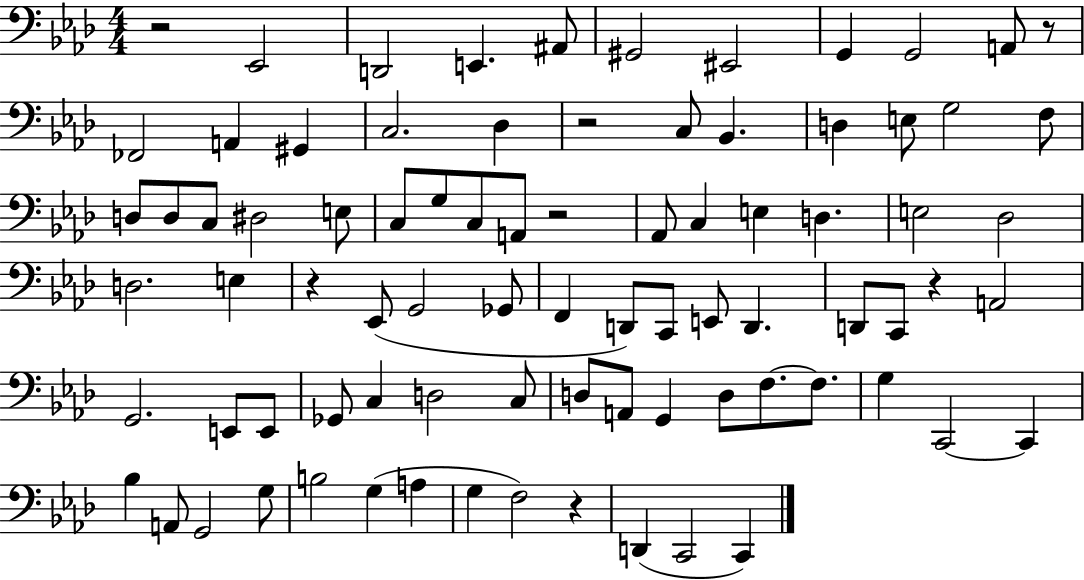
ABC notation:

X:1
T:
M:4/4
L:1/8
K:Ab clef=bass
z4 E,,4 | =D,,4 =E,,3 ^A,, | ^G,,4 ^E,,4 | G,,2 G,,4 =A,, z |
_F,,4 =A,,2 ^G,,2 | C,6 D,2 | z4 C, B,,3 | =D,2 =E, G,4 F, |
=D, =D, C, ^D,4 =E, | C, G, C, =A,, z4 | A,, C,2 =E,2 =D,3 | =E,4 D,4 |
=D,6 =E,2 | z2 (E,, G,,4 _G,, | F,,2 =D,,) C,, =E,, =D,,3 | =D,, C,, z2 =A,,4 |
G,,6 =E,, =E,, | _G,, C,2 =D,4 C, | =D, =A,, G,,2 =D, F,3/2- F,3/2 | G,2 C,,4- C,,2 |
B,2 =A,, G,,4 G, | =B,4 (G,2 =A,2 | G,2 F,4) z2 | (=D,,2 C,,4 C,,2) |]